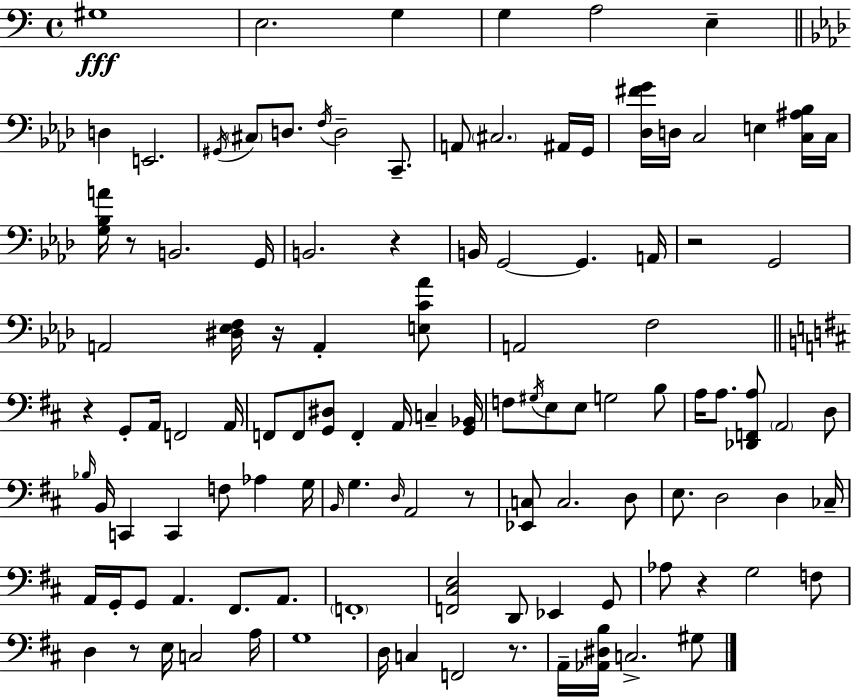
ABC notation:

X:1
T:
M:C
L:1/8
K:C clef=bass
!fff!^G,8 | E,6 G,2 | G,2 A,4 !tenuto!E,2 ||
K:Ab clef=bass
=D,2 =E,,6 | {/^G,,/2} ^C, =D,3/2 {/F,/2} !tenuto!=D,4 !tenuto!=C,,3/2 | =A,, ^C,6 ^A,,/2 G,,/2 | [D,^FG]/2 =D,/2 C,4 =E,2 [C,^A,B,]/2 C,/2 |
[G,B,=A]/2 z =B,,6 G,,/2 | =B,,6 z2 | =B,,/2 G,,4- G,,3 =A,,/2 | z4 G,,4 |
=A,,4 [^D,E,F,]/2 z/2 .=A,,2 [=E,C_A] | =A,,4 F,4 ||
K:D clef=bass
z2 .G,, A,,/2 =F,,4 A,,/2 | =F,, =F,, [G,,^D,] .=F,,2 A,,/2 !tenuto!=C,2 [G,,_B,,]/2 | =F, {/^G,/2} E, E, =G,4 B, | A,/2 A,3/2 [_D,,=F,,A,] A,,4 =D, |
{_B,/2} =B,,/2 =C,,2 =C,,2 =F, _A,2 G,/2 | {B,,/2} G,3 {D,/2} A,,4 z | [_E,,=C,] =C,6 D, | E,3/2 D,4 D,2 !tenuto!_C,/2 |
A,,/2 .G,,/2 G,, A,,3 F,,3/2 A,,3/2 | .=F,,8 | [=F,,C,E,]4 D,, _E,,2 G,, | _A, z2 G,4 =F, |
D,2 z E,/2 =C,4 A,/2 | G,8 | D,/2 =C,2 =F,,4 z3/2 | !tenuto!A,,/2 [_A,,^D,B,]/2 !accent!=C,6 ^G, |]